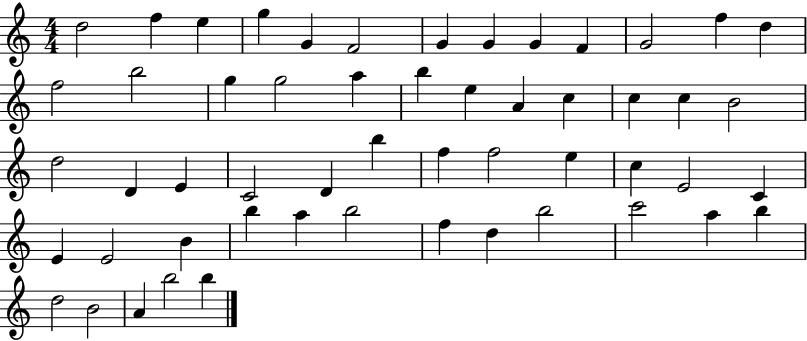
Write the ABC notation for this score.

X:1
T:
M:4/4
L:1/8
K:C
d4 f2 e2 | g2 G2 F4 | G2 G2 G2 F2 | G4 f2 d2 |
f4 b4 | g2 g4 a2 | b2 e2 A2 c2 | c2 c2 B4 |
d4 D2 E2 | C4 D2 b2 | f2 f4 e2 | c2 E4 C2 |
E2 E4 B2 | b2 a2 b4 | f2 d2 b4 | c'4 a2 b2 |
d4 B4 | A2 b4 b2 |]